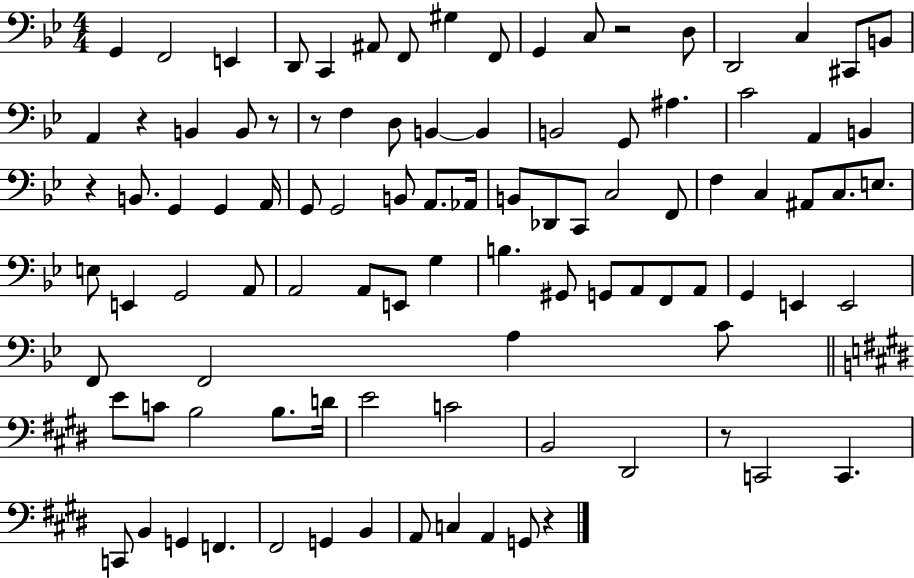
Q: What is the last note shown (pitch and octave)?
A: G2